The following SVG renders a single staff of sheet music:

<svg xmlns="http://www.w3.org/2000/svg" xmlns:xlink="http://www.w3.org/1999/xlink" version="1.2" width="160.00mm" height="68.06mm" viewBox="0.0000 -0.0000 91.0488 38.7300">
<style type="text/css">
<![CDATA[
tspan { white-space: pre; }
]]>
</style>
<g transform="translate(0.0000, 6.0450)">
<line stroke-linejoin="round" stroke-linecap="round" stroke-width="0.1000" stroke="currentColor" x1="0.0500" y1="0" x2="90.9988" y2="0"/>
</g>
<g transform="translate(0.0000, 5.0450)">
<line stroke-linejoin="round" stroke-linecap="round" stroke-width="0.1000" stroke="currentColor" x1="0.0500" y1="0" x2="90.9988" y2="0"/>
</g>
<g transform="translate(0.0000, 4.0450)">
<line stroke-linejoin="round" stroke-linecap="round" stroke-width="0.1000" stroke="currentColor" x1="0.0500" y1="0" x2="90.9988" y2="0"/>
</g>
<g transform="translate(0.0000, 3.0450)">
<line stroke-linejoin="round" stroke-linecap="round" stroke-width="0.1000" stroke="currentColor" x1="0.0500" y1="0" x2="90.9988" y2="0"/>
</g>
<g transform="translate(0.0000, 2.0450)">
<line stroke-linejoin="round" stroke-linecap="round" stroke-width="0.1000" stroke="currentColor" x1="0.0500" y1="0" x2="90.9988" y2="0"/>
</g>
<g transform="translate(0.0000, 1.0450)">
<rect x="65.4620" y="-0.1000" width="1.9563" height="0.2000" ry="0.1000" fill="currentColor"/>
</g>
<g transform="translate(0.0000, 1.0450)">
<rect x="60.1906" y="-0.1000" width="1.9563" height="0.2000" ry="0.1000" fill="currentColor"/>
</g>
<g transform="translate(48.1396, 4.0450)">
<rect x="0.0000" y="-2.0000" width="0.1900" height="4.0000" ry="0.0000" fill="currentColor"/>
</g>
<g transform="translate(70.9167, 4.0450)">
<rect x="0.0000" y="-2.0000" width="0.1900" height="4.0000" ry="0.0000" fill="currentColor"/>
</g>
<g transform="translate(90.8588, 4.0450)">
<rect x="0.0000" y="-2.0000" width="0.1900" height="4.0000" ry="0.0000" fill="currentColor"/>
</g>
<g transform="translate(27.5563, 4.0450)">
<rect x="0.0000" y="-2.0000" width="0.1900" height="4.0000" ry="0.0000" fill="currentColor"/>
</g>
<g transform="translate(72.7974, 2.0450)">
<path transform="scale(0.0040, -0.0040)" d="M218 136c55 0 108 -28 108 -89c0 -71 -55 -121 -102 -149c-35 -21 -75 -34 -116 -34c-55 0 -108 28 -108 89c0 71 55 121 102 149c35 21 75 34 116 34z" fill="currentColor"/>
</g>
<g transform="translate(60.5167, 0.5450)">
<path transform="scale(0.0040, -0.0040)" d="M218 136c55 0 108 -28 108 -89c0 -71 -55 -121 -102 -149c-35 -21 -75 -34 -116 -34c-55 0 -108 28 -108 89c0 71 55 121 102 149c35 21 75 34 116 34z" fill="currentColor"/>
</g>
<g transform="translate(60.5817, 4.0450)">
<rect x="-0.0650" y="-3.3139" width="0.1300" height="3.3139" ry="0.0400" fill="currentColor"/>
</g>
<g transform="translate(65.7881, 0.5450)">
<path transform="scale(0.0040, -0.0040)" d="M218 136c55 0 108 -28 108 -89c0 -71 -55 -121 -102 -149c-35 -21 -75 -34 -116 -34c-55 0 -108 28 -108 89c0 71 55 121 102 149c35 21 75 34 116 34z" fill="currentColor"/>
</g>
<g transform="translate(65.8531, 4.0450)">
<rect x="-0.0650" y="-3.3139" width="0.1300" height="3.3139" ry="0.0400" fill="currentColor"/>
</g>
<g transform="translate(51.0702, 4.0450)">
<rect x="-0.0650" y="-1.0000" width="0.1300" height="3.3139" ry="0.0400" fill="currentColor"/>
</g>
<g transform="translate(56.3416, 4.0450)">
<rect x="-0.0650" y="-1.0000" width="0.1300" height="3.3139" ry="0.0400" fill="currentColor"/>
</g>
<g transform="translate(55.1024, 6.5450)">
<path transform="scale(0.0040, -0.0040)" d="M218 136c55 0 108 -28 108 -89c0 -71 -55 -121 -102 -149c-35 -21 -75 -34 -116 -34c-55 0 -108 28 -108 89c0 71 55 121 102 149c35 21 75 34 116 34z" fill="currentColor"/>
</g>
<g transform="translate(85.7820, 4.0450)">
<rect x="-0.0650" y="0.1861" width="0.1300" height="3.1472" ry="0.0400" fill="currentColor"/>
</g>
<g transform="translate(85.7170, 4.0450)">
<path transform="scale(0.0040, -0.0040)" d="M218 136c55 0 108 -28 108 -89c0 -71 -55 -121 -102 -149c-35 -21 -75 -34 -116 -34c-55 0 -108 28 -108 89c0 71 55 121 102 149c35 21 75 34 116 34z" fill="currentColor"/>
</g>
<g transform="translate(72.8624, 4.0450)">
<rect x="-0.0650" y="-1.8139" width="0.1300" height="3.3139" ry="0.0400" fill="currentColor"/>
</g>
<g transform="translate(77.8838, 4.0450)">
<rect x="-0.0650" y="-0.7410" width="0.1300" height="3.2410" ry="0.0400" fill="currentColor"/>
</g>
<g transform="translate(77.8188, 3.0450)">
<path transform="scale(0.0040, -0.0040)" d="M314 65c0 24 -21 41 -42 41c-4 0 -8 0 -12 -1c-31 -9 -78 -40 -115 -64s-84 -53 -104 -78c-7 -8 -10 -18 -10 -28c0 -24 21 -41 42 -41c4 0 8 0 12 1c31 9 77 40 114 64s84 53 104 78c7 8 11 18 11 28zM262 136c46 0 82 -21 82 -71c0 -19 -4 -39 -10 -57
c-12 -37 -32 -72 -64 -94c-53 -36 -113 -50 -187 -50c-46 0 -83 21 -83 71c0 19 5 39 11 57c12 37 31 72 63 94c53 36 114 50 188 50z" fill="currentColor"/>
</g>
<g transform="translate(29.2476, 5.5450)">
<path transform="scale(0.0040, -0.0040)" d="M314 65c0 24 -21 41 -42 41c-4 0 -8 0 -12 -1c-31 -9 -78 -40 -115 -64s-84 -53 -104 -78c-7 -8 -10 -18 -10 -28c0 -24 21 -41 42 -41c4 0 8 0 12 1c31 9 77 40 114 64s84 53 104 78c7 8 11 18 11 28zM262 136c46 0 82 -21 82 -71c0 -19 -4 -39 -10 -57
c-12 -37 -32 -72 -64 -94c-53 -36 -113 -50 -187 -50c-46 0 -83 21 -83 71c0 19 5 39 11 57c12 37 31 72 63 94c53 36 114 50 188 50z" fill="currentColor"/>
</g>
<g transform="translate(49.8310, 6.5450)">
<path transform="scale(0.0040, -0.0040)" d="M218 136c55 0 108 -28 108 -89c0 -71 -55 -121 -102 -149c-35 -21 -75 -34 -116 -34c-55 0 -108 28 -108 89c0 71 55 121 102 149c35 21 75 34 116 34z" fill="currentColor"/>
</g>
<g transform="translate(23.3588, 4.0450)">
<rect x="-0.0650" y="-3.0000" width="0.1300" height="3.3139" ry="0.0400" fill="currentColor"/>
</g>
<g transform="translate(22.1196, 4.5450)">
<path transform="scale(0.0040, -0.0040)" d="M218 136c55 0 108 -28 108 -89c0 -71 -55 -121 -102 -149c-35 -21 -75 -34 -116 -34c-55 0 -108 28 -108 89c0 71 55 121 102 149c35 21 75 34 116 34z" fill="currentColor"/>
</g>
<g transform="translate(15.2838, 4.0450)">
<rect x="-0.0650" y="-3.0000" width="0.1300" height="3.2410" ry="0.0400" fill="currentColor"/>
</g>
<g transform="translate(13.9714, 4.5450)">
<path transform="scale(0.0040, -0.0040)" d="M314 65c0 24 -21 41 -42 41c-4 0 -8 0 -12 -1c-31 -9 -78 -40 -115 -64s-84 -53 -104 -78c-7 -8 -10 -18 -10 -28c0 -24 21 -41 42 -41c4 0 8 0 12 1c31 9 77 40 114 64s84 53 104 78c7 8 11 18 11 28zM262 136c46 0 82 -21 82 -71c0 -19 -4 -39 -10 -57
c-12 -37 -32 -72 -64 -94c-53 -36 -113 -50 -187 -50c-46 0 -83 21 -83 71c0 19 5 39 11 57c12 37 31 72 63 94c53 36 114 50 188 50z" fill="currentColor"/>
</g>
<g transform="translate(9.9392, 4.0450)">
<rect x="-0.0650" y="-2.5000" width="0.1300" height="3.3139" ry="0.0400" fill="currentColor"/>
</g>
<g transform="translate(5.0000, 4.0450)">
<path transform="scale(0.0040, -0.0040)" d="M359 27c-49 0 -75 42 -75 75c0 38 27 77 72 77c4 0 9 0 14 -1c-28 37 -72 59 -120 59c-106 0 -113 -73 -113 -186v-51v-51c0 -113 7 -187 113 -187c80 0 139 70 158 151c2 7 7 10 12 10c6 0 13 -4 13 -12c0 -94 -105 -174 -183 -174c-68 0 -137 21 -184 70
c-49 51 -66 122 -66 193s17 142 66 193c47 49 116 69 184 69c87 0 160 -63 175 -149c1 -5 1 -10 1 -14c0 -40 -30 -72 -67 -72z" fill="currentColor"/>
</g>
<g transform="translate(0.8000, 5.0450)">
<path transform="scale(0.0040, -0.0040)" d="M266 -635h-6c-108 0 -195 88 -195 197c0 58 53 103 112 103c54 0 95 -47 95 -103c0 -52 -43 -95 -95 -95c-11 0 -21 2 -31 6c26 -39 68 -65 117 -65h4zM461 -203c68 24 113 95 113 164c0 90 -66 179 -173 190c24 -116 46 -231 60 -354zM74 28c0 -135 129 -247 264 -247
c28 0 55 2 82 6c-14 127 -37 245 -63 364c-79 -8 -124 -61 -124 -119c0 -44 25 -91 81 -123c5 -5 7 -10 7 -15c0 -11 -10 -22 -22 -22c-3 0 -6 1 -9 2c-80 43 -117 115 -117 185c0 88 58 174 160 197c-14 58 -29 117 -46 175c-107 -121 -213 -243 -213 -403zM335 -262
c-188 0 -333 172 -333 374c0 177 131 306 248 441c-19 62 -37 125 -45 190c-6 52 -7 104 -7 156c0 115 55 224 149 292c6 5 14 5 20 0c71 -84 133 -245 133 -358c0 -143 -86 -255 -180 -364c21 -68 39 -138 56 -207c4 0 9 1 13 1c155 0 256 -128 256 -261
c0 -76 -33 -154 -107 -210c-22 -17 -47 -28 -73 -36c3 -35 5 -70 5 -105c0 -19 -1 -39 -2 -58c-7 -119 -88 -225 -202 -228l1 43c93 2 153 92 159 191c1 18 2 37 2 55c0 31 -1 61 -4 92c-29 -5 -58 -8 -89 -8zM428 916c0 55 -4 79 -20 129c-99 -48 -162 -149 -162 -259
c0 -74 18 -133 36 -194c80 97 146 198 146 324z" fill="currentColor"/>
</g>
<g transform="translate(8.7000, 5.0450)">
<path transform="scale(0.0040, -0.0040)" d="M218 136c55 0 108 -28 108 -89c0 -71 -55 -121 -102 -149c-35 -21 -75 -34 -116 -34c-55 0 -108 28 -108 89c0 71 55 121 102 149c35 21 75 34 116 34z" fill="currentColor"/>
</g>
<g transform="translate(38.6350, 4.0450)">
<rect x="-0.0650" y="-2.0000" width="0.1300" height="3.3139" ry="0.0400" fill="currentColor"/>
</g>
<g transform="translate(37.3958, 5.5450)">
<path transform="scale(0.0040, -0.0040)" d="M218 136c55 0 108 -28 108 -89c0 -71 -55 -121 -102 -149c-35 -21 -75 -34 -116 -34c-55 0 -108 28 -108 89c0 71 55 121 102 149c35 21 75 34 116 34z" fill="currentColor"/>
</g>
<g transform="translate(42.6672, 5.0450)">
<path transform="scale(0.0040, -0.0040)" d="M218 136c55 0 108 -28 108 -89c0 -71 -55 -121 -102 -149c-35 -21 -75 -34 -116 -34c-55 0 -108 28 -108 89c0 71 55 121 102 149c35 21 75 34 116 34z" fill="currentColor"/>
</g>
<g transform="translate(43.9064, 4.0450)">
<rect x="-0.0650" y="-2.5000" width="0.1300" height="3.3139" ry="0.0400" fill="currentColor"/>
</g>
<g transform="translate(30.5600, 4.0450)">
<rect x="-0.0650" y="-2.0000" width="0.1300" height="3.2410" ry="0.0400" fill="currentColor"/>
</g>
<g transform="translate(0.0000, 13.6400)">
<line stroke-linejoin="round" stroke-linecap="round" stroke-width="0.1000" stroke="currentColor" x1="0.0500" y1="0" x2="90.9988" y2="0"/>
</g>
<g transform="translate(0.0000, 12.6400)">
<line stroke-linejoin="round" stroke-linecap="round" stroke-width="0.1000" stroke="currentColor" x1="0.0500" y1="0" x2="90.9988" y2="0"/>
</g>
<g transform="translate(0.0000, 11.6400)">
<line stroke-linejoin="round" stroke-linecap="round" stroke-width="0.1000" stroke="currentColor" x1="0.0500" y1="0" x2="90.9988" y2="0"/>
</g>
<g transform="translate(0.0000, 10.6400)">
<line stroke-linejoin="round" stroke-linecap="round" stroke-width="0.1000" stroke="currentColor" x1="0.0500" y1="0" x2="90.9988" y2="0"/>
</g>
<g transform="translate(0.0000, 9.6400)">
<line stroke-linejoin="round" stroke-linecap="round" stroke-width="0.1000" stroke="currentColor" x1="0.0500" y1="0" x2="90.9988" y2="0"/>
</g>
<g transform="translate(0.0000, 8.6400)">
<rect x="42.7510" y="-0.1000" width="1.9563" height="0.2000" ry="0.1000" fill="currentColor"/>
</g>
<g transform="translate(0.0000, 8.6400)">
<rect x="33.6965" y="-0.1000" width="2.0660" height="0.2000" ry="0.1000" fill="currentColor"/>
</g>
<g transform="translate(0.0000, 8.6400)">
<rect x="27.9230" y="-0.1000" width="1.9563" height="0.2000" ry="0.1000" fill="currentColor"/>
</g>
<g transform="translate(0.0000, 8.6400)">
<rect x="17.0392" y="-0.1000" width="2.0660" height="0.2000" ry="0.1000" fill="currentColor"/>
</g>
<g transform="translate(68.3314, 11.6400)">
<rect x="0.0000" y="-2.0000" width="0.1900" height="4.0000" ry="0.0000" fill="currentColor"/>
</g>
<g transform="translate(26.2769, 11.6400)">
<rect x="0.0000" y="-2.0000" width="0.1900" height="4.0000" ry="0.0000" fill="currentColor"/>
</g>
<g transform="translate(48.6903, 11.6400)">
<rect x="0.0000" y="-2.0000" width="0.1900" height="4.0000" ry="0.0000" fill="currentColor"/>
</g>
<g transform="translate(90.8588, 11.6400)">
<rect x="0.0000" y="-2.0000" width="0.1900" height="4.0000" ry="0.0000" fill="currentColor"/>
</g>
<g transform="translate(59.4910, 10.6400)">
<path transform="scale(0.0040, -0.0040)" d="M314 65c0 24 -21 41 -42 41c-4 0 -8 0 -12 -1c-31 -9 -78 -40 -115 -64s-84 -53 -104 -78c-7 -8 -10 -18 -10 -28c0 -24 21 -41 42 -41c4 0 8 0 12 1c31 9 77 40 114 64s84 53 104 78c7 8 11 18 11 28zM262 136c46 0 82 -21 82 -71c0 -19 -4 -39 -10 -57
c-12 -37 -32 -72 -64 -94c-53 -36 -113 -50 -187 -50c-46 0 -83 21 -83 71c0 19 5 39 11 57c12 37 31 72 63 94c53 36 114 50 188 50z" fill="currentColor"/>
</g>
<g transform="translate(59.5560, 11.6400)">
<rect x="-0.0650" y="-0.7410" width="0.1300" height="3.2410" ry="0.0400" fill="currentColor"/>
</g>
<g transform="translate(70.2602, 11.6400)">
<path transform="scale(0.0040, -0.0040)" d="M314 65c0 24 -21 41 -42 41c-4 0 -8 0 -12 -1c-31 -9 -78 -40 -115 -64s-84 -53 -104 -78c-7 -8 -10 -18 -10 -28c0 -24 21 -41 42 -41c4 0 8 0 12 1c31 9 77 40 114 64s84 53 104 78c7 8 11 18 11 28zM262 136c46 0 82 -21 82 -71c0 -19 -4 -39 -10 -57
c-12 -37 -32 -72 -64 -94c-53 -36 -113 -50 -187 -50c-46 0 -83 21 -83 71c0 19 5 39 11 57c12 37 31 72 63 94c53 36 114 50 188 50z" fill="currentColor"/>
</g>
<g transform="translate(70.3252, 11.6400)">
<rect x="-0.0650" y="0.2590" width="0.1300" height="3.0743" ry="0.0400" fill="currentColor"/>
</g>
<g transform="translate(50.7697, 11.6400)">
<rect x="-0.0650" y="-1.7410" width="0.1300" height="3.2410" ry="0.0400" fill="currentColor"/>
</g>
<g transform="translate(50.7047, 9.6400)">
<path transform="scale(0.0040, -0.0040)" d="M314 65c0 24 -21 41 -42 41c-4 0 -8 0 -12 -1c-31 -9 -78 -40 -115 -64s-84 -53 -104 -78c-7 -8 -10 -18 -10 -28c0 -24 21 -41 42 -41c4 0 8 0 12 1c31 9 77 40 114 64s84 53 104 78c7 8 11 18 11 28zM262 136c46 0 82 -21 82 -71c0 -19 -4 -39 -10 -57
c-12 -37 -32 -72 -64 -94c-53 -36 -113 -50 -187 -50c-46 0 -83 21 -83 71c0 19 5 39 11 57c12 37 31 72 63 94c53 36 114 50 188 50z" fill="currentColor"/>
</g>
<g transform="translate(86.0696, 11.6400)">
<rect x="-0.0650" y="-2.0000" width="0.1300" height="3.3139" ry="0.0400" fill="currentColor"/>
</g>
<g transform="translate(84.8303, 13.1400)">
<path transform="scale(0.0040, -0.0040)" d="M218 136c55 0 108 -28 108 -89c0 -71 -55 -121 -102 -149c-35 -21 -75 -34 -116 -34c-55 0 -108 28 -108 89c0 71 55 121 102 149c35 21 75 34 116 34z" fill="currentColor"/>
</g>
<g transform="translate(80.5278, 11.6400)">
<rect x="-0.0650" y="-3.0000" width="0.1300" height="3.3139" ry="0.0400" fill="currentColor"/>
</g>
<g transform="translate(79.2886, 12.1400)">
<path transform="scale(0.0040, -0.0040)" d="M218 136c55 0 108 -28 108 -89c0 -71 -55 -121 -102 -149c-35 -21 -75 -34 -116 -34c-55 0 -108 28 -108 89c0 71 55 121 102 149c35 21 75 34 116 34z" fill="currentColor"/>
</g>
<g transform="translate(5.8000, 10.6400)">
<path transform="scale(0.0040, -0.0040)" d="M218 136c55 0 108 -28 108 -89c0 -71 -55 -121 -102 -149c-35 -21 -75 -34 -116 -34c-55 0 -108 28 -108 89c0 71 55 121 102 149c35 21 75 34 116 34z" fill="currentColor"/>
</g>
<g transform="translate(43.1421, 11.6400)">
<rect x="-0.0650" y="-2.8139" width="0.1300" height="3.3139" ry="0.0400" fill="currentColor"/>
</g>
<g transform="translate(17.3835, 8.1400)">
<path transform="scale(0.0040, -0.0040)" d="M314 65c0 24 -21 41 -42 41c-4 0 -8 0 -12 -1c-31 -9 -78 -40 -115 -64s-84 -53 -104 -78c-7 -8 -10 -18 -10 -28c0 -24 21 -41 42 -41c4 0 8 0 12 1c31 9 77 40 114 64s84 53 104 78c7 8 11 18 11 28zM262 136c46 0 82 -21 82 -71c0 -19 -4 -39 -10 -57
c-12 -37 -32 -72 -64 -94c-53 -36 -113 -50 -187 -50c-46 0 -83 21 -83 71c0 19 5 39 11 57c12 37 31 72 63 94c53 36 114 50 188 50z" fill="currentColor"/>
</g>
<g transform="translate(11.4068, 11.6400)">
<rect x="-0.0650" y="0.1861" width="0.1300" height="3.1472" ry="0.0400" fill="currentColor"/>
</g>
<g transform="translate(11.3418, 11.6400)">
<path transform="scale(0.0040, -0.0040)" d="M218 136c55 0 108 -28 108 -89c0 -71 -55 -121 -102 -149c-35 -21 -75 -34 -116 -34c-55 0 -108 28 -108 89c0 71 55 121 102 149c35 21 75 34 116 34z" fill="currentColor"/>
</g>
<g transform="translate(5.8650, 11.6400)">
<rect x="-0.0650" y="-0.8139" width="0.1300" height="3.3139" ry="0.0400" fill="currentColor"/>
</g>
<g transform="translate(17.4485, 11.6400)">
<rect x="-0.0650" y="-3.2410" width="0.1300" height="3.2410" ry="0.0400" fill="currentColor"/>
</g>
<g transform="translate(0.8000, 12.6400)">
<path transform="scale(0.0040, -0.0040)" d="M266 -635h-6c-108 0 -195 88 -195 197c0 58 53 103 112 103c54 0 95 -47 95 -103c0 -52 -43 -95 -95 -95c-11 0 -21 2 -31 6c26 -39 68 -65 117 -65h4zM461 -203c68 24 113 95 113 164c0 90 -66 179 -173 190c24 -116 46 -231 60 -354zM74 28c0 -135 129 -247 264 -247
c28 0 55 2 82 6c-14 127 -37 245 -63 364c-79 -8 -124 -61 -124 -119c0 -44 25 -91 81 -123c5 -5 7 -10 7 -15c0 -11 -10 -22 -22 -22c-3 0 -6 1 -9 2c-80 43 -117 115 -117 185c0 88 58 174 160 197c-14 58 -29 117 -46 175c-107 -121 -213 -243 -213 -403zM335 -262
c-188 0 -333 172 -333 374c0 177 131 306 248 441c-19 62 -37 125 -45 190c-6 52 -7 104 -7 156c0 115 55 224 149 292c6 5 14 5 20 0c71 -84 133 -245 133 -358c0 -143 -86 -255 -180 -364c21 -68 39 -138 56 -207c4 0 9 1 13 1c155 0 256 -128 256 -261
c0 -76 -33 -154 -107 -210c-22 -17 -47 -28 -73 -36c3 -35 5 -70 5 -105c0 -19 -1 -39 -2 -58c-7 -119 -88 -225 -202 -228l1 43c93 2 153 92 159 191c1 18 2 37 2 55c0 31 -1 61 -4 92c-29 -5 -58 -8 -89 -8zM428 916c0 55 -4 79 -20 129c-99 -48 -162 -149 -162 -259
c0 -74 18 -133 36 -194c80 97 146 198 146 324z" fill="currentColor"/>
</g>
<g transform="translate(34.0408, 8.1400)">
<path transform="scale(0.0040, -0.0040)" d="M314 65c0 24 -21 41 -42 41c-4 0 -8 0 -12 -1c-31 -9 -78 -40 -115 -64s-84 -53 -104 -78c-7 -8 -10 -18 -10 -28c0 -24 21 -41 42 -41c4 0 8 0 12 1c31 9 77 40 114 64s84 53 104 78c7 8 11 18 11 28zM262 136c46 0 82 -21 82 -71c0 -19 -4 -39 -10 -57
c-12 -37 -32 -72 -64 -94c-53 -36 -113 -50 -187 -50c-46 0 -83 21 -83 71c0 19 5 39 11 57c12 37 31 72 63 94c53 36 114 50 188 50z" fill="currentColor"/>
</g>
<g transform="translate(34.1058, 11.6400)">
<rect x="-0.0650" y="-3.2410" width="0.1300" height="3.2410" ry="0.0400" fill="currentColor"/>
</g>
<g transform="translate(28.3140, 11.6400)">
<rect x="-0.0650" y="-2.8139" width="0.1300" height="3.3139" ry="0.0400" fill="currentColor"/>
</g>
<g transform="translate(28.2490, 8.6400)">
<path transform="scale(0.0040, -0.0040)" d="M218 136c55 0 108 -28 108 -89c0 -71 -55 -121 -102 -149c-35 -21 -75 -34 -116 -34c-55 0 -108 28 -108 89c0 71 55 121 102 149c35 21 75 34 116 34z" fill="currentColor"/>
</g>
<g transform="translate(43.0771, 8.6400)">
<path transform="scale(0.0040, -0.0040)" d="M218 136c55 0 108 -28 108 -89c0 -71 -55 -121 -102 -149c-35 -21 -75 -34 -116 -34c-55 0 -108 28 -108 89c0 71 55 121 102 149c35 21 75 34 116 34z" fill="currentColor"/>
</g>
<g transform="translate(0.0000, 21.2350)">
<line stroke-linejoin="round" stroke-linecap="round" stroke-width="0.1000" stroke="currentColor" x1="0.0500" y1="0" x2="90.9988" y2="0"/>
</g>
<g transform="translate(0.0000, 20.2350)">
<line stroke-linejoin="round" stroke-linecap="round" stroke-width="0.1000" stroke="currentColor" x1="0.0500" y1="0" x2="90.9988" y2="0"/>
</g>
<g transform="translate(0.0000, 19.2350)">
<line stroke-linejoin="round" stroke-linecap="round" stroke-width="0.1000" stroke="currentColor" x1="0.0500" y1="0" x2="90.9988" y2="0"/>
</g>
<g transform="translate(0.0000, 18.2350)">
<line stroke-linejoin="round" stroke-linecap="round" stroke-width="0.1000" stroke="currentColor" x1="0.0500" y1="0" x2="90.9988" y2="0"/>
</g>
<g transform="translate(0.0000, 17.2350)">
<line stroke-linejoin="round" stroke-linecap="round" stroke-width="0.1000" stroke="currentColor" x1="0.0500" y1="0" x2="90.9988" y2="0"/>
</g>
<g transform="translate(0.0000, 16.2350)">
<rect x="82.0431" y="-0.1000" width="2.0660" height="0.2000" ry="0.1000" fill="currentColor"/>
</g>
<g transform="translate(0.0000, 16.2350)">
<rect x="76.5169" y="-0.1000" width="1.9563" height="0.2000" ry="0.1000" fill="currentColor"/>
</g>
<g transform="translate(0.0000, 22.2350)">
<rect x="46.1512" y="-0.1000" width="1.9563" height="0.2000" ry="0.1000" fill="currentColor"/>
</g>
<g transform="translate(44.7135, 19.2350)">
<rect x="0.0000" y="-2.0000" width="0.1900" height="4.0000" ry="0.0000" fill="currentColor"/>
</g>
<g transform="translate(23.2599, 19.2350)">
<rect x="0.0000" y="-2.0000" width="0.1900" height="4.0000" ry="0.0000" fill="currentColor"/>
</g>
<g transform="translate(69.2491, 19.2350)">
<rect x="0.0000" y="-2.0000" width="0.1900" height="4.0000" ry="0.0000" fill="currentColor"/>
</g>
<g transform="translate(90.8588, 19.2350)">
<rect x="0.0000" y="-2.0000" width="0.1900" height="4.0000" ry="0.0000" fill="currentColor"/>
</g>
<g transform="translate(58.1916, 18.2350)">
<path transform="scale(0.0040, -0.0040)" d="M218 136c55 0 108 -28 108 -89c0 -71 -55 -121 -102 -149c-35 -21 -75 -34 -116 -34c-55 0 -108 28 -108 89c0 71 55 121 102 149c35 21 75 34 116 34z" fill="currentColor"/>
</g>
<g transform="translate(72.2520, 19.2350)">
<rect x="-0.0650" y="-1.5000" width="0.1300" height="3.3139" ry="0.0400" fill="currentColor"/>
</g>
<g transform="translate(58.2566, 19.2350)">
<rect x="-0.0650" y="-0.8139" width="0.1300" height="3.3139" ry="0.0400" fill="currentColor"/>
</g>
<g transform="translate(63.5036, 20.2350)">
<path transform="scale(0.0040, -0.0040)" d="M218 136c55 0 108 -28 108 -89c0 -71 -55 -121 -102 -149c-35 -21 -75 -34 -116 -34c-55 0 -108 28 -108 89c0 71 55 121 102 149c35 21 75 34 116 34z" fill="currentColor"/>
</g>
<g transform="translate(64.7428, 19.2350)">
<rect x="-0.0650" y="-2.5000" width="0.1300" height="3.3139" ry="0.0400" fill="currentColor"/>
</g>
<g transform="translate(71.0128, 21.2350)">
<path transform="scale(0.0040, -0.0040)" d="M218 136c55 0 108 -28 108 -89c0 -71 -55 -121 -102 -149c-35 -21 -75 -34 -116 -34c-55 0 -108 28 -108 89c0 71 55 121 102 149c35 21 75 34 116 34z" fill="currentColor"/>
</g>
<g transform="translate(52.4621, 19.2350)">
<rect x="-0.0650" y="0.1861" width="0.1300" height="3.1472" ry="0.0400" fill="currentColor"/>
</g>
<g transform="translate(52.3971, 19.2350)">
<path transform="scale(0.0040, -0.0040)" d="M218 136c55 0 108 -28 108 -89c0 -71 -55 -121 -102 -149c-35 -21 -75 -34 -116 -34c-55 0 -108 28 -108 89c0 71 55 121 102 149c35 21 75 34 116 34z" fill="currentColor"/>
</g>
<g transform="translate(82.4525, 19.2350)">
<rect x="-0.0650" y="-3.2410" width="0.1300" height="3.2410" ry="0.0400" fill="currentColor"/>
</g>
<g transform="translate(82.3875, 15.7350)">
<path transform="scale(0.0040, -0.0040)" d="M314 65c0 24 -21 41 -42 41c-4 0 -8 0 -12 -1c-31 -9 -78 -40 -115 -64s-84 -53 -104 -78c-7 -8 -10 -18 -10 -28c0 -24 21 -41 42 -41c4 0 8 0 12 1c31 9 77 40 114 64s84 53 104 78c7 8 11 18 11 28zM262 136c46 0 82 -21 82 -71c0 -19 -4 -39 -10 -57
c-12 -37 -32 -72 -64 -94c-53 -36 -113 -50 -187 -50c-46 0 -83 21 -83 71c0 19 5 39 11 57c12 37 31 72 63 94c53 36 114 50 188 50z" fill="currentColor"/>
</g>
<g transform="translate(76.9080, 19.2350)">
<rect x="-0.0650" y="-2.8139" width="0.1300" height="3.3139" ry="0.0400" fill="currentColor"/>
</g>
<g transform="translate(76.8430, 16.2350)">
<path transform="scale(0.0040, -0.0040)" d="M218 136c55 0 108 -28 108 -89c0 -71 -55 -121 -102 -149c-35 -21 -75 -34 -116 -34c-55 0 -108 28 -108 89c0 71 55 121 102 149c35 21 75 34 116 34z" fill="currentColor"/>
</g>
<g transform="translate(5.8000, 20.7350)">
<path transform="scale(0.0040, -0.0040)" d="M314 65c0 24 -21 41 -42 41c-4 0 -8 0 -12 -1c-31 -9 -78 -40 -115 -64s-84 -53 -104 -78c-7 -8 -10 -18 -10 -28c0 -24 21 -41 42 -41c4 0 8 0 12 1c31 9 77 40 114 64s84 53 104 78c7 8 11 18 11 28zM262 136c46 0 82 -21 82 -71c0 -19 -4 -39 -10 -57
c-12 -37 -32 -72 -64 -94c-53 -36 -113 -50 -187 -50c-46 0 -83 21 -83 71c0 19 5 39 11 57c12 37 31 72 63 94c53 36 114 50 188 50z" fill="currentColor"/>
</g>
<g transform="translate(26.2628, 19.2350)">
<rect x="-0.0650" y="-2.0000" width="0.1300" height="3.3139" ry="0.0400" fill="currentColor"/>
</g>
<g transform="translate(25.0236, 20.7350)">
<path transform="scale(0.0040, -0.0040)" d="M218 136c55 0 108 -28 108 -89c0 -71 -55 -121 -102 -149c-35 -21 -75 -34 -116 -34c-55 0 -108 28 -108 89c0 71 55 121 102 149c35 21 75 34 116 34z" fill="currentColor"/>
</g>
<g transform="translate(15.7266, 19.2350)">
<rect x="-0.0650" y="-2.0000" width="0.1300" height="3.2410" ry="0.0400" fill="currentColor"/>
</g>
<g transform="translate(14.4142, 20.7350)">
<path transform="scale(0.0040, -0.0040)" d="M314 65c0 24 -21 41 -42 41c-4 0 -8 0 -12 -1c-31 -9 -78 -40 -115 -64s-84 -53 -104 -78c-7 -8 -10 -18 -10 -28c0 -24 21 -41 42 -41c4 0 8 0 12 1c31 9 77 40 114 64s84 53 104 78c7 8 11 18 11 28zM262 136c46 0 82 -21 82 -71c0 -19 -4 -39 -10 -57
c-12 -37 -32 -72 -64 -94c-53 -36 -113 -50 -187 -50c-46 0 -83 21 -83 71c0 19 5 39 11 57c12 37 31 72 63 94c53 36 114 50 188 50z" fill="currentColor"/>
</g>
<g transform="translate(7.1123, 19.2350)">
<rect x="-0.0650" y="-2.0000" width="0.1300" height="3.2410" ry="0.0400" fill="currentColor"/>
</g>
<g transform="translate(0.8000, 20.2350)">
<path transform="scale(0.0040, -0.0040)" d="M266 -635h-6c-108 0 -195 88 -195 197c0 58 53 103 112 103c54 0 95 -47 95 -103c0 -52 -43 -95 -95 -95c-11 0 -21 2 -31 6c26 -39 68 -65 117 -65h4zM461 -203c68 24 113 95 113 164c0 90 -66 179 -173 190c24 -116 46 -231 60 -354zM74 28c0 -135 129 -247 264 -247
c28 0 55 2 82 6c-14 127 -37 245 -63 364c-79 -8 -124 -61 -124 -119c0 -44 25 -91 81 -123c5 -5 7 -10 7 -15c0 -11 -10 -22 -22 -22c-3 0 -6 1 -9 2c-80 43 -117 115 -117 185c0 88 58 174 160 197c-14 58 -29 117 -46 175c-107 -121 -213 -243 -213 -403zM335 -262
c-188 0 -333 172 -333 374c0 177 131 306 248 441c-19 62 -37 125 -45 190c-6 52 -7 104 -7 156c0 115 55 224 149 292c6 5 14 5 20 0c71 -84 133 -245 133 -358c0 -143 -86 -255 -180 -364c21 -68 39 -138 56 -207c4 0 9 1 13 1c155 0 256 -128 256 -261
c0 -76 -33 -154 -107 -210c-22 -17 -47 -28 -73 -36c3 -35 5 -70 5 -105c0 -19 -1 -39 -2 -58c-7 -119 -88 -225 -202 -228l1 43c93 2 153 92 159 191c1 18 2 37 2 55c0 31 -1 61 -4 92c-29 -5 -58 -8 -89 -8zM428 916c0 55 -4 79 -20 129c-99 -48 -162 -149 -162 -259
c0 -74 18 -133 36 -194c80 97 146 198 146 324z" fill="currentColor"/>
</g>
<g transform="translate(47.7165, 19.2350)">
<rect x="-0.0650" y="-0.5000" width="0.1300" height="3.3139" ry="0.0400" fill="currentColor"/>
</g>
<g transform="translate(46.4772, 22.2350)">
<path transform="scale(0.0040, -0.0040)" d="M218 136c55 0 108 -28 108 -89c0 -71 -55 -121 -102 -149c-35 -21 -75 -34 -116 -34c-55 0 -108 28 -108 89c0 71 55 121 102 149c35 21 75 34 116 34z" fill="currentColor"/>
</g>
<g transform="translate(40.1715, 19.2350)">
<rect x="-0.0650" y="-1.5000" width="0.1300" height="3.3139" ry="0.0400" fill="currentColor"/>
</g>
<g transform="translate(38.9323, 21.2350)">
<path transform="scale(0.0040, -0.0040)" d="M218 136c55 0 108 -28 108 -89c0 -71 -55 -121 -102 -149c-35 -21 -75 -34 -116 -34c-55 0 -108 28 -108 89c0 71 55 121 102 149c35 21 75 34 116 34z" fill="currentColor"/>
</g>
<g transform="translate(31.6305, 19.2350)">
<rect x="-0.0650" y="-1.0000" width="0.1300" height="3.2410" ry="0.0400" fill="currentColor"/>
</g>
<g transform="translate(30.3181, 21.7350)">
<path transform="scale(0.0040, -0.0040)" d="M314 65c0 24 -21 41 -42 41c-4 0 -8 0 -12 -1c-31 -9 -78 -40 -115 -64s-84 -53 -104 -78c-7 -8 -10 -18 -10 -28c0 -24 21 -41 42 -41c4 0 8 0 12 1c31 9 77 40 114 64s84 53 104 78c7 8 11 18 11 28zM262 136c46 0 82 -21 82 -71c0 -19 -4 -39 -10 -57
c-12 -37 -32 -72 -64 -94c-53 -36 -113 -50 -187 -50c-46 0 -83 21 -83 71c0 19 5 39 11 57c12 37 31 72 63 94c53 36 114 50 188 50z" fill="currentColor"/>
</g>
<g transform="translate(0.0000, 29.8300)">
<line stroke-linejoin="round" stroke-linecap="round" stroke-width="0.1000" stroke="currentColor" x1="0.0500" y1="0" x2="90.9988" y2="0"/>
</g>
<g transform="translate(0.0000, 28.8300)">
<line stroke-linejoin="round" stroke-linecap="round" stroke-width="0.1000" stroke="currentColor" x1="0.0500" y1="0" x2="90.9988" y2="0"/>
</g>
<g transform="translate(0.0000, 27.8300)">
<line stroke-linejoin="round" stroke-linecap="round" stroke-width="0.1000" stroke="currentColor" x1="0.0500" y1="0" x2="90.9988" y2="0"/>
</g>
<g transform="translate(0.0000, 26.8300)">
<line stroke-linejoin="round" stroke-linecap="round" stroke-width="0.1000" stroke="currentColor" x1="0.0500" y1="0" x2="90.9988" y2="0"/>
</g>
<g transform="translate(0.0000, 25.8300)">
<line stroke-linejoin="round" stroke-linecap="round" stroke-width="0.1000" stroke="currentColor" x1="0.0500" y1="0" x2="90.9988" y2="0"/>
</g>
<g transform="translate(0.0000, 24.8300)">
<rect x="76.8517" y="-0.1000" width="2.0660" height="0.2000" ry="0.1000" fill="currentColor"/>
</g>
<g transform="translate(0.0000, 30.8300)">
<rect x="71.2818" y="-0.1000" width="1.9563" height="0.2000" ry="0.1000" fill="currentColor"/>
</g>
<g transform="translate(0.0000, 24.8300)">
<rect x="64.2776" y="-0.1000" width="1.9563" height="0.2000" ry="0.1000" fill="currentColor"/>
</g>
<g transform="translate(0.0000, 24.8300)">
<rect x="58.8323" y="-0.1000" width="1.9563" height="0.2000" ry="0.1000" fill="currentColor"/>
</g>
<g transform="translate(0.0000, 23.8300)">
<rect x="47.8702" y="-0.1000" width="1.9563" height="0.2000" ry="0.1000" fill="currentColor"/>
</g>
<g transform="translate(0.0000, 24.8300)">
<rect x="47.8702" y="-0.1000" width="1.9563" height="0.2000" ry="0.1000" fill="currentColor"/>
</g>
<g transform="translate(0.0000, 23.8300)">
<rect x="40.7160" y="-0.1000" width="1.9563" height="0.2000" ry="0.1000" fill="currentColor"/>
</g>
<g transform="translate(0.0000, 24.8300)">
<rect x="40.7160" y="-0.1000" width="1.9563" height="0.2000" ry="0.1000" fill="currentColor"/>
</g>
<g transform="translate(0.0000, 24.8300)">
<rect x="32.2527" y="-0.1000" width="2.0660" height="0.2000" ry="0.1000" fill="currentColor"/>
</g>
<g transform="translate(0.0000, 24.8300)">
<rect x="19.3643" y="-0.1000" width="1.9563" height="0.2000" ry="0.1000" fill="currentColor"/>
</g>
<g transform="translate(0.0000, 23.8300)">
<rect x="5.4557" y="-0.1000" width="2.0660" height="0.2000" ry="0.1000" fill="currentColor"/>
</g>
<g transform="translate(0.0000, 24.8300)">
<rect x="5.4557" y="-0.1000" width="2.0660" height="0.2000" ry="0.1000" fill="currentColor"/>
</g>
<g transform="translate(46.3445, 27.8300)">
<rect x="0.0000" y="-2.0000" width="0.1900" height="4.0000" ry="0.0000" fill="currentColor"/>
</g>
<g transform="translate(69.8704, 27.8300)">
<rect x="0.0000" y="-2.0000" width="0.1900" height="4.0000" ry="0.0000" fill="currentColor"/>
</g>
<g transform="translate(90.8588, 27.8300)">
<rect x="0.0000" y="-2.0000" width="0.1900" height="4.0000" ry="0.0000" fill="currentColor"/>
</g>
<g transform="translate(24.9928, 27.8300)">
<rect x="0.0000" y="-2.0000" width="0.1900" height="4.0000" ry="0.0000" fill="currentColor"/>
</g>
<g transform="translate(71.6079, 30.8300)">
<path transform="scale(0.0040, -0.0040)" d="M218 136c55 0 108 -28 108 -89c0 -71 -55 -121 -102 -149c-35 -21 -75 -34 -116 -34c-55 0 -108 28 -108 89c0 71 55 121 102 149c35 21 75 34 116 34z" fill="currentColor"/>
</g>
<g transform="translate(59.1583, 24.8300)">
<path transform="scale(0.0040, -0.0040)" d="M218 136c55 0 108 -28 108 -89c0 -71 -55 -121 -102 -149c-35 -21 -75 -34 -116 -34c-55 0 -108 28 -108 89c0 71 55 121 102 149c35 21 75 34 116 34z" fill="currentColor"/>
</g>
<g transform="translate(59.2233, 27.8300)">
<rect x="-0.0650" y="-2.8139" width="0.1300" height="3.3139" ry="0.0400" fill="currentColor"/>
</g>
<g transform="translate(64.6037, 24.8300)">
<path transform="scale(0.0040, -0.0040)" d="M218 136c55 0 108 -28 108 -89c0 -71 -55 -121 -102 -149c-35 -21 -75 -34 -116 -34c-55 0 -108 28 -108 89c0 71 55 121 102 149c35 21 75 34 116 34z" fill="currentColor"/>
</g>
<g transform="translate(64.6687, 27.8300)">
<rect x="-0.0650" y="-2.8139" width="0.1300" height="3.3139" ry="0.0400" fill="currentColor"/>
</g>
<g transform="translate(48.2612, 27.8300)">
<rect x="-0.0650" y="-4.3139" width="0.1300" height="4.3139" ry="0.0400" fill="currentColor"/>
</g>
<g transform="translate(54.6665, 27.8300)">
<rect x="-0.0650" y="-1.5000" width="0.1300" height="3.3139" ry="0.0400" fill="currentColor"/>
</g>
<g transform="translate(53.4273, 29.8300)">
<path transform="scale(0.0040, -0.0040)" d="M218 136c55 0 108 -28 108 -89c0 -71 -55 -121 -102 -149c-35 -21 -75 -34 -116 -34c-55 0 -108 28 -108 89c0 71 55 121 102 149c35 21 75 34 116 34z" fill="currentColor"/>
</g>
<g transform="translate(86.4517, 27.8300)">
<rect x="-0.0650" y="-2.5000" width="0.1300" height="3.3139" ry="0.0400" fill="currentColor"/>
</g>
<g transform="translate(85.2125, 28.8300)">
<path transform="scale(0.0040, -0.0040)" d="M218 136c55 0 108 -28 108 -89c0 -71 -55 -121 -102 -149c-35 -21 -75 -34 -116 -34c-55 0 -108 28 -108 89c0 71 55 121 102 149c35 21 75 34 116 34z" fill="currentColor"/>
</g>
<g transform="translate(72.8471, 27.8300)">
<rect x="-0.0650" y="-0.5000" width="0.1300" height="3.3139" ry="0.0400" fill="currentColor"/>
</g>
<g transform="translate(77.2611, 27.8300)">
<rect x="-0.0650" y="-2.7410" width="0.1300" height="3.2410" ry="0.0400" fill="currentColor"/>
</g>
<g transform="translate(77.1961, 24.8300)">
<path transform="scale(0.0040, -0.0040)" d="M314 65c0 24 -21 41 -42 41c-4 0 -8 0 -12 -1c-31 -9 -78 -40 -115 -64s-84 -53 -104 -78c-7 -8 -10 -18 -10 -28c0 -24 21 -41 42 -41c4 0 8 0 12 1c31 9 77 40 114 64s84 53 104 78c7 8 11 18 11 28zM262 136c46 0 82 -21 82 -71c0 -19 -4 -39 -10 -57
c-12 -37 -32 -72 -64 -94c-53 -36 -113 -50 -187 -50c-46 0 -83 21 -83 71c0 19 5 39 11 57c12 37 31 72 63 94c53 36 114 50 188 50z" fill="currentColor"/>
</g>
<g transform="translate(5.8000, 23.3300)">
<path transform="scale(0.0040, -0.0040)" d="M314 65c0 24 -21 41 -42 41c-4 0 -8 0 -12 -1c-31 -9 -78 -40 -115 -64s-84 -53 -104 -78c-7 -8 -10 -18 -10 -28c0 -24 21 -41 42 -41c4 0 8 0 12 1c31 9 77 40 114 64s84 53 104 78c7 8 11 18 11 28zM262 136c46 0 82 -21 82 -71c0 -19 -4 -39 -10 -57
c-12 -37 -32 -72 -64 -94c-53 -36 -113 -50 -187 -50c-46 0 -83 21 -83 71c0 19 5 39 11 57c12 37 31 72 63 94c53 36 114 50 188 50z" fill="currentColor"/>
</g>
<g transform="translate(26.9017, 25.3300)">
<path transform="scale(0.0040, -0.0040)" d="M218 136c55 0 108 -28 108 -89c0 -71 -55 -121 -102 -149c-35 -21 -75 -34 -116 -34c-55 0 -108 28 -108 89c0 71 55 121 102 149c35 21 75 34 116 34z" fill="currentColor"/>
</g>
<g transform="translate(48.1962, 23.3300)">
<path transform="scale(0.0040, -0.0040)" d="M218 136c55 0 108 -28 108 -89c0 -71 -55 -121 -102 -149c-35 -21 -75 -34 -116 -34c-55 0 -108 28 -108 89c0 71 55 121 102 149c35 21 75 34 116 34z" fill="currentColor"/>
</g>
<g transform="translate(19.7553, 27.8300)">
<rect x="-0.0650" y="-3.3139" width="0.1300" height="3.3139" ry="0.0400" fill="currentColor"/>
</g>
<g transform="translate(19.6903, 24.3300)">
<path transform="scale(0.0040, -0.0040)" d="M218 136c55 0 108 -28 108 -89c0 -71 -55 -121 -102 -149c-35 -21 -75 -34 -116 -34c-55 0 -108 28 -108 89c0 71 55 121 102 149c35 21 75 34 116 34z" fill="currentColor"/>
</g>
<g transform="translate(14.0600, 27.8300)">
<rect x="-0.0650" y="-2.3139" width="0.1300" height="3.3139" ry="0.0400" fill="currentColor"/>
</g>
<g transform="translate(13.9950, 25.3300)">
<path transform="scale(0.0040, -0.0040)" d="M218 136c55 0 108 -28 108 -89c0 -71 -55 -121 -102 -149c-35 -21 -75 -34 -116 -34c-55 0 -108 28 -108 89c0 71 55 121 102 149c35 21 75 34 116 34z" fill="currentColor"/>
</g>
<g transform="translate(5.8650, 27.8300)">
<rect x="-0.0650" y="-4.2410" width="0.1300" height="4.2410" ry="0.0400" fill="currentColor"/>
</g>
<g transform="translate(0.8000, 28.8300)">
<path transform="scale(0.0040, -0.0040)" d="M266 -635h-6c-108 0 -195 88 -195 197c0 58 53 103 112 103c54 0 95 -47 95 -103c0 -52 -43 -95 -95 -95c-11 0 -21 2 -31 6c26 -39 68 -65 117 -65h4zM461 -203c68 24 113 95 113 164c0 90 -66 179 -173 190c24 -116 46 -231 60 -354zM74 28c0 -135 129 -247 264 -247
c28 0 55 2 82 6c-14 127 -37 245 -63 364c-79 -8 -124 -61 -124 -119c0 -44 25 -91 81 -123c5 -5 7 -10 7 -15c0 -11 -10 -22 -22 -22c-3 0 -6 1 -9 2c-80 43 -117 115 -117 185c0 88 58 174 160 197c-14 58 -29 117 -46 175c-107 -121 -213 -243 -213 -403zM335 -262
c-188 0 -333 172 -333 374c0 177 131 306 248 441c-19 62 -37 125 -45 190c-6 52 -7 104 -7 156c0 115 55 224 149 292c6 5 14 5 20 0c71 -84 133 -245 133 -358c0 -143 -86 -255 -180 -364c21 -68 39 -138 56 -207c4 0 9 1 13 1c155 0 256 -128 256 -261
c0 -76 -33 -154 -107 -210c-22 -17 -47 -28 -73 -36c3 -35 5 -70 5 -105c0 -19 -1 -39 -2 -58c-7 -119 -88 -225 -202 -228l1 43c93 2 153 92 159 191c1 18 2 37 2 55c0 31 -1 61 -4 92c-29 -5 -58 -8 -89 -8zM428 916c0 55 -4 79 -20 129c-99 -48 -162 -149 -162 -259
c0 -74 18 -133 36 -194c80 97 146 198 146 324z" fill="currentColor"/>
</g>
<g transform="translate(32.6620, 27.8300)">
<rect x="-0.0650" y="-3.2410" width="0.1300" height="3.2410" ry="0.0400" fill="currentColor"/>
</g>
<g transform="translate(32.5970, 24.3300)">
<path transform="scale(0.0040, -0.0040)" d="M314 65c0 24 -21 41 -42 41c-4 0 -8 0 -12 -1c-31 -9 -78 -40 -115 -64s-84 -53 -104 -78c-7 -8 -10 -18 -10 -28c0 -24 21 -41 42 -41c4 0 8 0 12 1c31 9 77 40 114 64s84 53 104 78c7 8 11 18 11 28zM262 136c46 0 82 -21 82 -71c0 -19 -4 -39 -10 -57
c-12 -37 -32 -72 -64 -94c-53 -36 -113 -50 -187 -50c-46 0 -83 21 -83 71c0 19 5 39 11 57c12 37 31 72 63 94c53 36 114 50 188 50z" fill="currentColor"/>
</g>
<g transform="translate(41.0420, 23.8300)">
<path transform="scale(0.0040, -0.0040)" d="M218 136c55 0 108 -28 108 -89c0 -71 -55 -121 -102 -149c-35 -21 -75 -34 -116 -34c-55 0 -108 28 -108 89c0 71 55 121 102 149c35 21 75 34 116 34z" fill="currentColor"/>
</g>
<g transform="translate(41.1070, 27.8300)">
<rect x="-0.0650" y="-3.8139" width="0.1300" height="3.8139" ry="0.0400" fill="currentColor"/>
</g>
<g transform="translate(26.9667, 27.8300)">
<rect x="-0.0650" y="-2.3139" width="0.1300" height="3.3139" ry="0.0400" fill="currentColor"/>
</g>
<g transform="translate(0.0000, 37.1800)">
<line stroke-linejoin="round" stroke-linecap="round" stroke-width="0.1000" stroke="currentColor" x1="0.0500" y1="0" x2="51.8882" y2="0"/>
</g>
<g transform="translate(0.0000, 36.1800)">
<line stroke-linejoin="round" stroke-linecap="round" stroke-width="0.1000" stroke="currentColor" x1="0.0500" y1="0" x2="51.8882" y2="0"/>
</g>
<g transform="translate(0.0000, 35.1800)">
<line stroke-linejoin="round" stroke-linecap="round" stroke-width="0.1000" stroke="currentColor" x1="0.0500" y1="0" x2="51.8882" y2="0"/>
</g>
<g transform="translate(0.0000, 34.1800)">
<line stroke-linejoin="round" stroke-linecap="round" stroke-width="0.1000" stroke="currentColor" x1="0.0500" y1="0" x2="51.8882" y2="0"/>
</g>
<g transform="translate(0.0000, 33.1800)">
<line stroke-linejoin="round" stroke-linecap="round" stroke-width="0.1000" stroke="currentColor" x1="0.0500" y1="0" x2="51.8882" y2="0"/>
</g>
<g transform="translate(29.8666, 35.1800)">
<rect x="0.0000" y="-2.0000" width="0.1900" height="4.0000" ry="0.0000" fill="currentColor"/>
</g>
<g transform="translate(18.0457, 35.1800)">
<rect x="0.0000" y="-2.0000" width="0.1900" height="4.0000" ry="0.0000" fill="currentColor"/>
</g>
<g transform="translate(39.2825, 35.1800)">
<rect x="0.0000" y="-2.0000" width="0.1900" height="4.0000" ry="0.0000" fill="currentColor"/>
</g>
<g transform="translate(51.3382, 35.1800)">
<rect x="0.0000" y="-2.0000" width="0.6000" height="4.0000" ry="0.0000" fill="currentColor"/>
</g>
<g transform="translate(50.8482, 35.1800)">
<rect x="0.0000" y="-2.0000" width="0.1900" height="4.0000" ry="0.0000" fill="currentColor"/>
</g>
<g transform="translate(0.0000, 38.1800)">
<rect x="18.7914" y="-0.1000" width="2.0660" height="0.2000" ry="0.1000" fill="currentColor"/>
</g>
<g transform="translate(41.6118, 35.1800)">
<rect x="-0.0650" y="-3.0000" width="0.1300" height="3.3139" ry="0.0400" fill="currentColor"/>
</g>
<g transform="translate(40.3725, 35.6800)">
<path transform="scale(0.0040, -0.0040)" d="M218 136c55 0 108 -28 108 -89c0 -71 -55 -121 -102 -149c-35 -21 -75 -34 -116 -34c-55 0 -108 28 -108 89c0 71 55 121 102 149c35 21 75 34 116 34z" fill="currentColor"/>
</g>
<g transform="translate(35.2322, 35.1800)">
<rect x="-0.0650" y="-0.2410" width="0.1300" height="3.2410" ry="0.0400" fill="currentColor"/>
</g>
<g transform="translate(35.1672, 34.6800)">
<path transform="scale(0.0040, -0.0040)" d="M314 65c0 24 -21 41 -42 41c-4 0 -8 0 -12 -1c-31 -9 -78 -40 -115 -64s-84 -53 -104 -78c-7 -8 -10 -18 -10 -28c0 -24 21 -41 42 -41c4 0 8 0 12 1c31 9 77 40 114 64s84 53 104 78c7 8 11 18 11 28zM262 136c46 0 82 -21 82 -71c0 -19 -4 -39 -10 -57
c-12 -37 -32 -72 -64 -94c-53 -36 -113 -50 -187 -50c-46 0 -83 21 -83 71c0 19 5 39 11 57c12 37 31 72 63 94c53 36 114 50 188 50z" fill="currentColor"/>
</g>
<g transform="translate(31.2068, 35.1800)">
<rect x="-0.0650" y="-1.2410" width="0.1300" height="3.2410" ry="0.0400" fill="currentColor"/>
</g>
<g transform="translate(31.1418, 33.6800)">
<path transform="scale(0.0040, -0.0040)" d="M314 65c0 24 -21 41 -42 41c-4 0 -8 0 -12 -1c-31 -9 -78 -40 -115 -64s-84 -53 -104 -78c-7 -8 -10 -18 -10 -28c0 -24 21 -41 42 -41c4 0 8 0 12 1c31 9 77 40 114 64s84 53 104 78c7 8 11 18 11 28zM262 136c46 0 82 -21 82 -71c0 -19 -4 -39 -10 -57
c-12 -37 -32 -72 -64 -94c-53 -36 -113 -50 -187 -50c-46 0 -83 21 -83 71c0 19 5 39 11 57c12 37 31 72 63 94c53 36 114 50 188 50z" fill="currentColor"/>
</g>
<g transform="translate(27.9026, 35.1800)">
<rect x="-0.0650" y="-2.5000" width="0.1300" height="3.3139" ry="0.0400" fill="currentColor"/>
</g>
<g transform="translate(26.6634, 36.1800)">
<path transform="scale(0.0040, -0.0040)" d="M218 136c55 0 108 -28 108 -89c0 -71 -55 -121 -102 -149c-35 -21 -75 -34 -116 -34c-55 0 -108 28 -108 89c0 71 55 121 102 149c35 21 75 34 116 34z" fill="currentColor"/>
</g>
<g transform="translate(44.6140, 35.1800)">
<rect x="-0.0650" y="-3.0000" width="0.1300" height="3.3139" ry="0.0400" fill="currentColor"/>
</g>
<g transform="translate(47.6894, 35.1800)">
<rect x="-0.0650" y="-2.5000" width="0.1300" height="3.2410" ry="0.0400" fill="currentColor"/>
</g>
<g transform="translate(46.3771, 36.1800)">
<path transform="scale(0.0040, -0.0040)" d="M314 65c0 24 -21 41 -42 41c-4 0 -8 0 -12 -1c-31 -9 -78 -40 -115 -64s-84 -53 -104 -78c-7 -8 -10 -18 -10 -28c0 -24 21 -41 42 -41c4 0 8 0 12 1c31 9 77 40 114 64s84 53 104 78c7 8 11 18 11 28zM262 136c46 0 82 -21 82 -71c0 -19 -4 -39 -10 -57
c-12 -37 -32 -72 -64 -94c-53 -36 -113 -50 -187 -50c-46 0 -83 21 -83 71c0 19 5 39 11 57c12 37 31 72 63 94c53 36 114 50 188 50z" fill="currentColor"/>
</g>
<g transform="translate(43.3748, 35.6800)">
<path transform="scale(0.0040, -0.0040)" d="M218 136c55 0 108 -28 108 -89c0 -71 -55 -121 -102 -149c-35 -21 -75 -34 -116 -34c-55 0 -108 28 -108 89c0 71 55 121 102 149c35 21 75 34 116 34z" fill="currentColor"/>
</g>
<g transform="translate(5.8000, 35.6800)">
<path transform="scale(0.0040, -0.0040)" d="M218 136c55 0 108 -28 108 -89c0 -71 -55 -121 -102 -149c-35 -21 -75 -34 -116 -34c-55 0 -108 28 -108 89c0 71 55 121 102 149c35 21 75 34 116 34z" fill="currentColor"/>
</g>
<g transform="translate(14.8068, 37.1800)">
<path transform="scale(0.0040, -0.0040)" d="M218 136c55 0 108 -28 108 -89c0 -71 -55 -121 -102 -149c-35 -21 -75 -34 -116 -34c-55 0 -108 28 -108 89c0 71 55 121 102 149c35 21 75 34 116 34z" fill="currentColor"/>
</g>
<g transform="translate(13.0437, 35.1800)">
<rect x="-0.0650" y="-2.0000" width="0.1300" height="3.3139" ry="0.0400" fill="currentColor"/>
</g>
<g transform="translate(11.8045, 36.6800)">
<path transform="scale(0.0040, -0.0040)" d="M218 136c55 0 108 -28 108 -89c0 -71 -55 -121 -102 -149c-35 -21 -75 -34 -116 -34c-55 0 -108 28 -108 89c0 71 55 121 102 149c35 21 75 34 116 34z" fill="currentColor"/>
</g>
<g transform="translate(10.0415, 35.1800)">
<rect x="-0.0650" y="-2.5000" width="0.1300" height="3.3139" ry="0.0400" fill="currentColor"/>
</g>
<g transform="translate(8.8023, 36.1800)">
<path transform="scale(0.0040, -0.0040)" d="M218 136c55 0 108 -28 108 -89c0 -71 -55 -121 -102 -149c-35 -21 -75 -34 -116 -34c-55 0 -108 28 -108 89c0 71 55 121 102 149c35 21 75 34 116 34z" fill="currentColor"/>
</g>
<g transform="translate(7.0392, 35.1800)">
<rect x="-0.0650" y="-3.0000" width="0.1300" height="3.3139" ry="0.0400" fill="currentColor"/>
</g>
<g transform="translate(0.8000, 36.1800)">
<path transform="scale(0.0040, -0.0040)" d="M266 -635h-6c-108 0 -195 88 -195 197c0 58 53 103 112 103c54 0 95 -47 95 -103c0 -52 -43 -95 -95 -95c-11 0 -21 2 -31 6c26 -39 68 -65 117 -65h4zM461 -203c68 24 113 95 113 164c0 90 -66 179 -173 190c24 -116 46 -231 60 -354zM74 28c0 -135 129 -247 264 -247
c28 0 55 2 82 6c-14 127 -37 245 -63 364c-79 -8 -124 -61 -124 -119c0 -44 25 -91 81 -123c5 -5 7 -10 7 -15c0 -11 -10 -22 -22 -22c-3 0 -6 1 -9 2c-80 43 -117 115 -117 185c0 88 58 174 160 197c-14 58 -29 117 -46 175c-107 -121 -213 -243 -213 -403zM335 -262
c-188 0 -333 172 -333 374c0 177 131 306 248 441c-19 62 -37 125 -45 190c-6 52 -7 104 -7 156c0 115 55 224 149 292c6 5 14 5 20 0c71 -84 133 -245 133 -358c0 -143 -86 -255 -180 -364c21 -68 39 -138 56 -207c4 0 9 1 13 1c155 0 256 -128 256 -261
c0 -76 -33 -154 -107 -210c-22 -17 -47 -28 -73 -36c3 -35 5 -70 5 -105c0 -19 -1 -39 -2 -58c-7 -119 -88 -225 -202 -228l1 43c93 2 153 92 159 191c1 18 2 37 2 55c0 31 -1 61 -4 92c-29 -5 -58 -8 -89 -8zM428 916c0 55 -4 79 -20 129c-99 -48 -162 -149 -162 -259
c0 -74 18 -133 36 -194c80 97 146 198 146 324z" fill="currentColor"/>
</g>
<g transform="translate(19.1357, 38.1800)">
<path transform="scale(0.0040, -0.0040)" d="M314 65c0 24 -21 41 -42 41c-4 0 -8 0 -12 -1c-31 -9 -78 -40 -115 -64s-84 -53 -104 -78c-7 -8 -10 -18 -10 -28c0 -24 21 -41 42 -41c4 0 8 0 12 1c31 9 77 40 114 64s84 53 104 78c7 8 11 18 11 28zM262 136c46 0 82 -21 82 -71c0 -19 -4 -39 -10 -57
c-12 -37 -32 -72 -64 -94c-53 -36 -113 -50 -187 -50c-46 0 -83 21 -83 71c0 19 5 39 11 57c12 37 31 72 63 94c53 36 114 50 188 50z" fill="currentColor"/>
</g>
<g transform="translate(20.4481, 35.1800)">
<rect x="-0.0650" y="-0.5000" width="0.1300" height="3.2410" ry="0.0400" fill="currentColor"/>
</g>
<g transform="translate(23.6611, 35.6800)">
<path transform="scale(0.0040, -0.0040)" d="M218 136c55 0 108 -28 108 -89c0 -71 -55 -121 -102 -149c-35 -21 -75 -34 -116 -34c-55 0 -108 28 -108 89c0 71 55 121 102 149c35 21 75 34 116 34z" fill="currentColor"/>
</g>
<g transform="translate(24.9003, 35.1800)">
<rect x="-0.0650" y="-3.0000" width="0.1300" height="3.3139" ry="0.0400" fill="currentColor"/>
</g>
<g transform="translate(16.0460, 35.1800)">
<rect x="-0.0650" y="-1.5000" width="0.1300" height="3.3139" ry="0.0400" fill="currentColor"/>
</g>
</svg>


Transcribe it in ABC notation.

X:1
T:
M:C
L:1/8
K:C
G2 A4 A2 | F4 F2 G2 | D2 D2 b2 b2 | f2 d4 B2 |
d2 B2 b4 | a2 b4 a2 | f4 d4 | B4 A2 F2 |
F4 F4 | F2 D4 E2 | C2 B2 d2 G2 | E2 a2 b4 |
d'4 g2 b2 | g2 b4 c'2 | d'2 E2 a2 a2 | C2 a4 G2 |
A2 G2 F2 E2 | C4 A2 G2 | e4 c4 | A2 A2 G4 |]